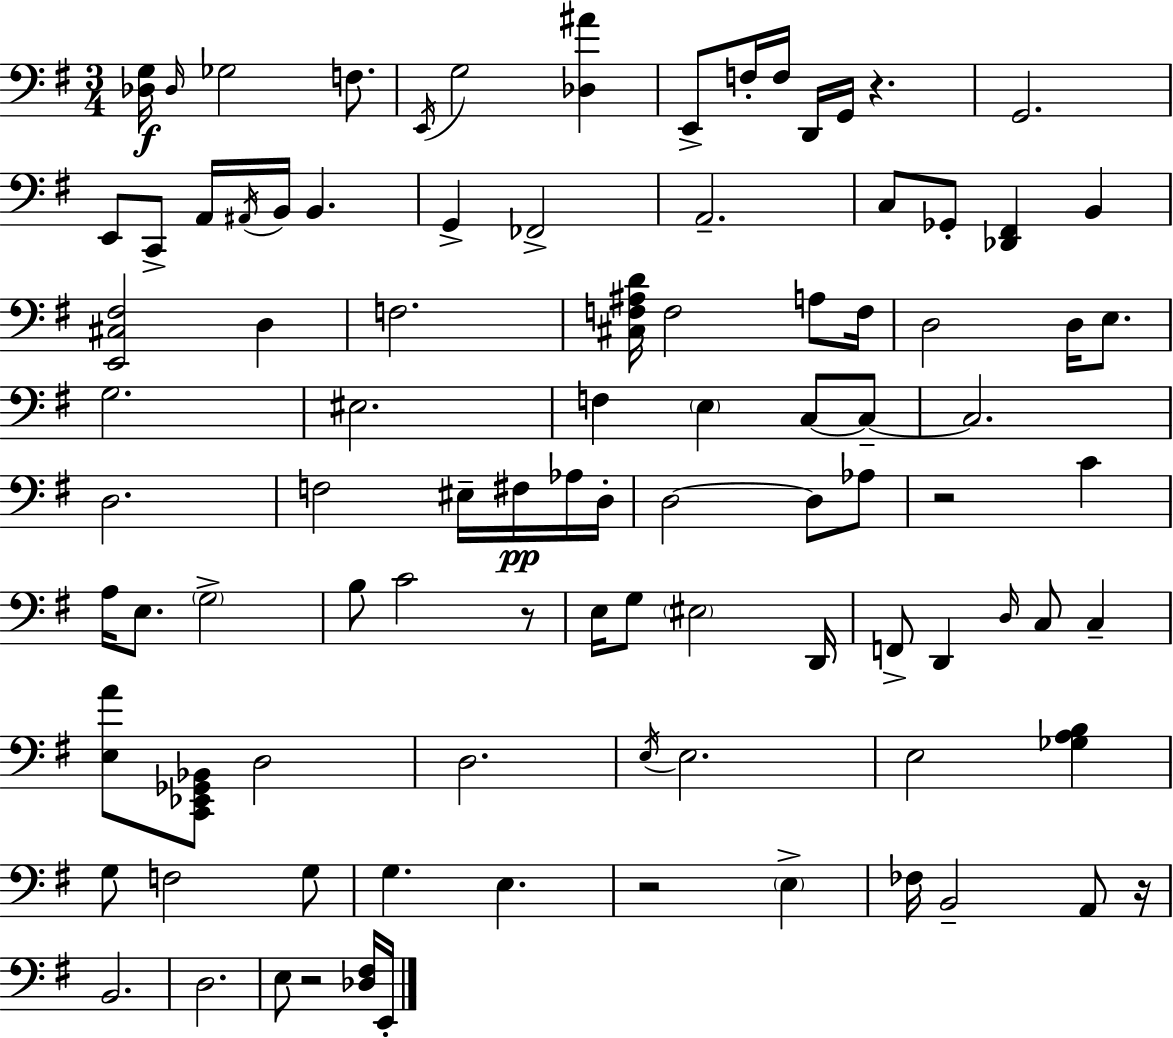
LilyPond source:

{
  \clef bass
  \numericTimeSignature
  \time 3/4
  \key e \minor
  <des g>16\f \grace { des16 } ges2 f8. | \acciaccatura { e,16 } g2 <des ais'>4 | e,8-> f16-. f16 d,16 g,16 r4. | g,2. | \break e,8 c,8-> a,16 \acciaccatura { ais,16 } b,16 b,4. | g,4-> fes,2-> | a,2.-- | c8 ges,8-. <des, fis,>4 b,4 | \break <e, cis fis>2 d4 | f2. | <cis f ais d'>16 f2 a8 f16 | d2 d16 e8. | \break g2. | eis2. | f4 \parenthesize e4 c8~ c8--~ | c2. | \break d2. | f2 eis16-- fis16\pp aes16 d16-. | d2~ d8 aes8 | r2 c'4 | \break a16 e8. \parenthesize g2-> | b8 c'2 r8 | e16 g8 \parenthesize eis2 d,16 | f,8-> d,4 \grace { d16 } c8 c4-- | \break <e a'>8 <c, ees, ges, bes,>8 d2 | d2. | \acciaccatura { e16 } e2. | e2 <ges a b>4 | \break g8 f2 g8 | g4. e4. | r2 \parenthesize e4-> | fes16 b,2-- a,8 r16 | \break b,2. | d2. | e8 r2 <des fis>16 e,16-. | \bar "|."
}